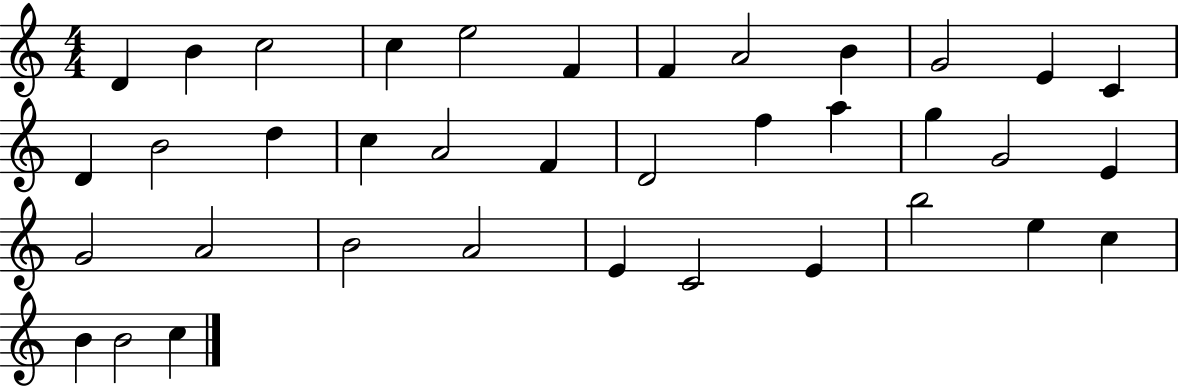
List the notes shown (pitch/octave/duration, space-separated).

D4/q B4/q C5/h C5/q E5/h F4/q F4/q A4/h B4/q G4/h E4/q C4/q D4/q B4/h D5/q C5/q A4/h F4/q D4/h F5/q A5/q G5/q G4/h E4/q G4/h A4/h B4/h A4/h E4/q C4/h E4/q B5/h E5/q C5/q B4/q B4/h C5/q